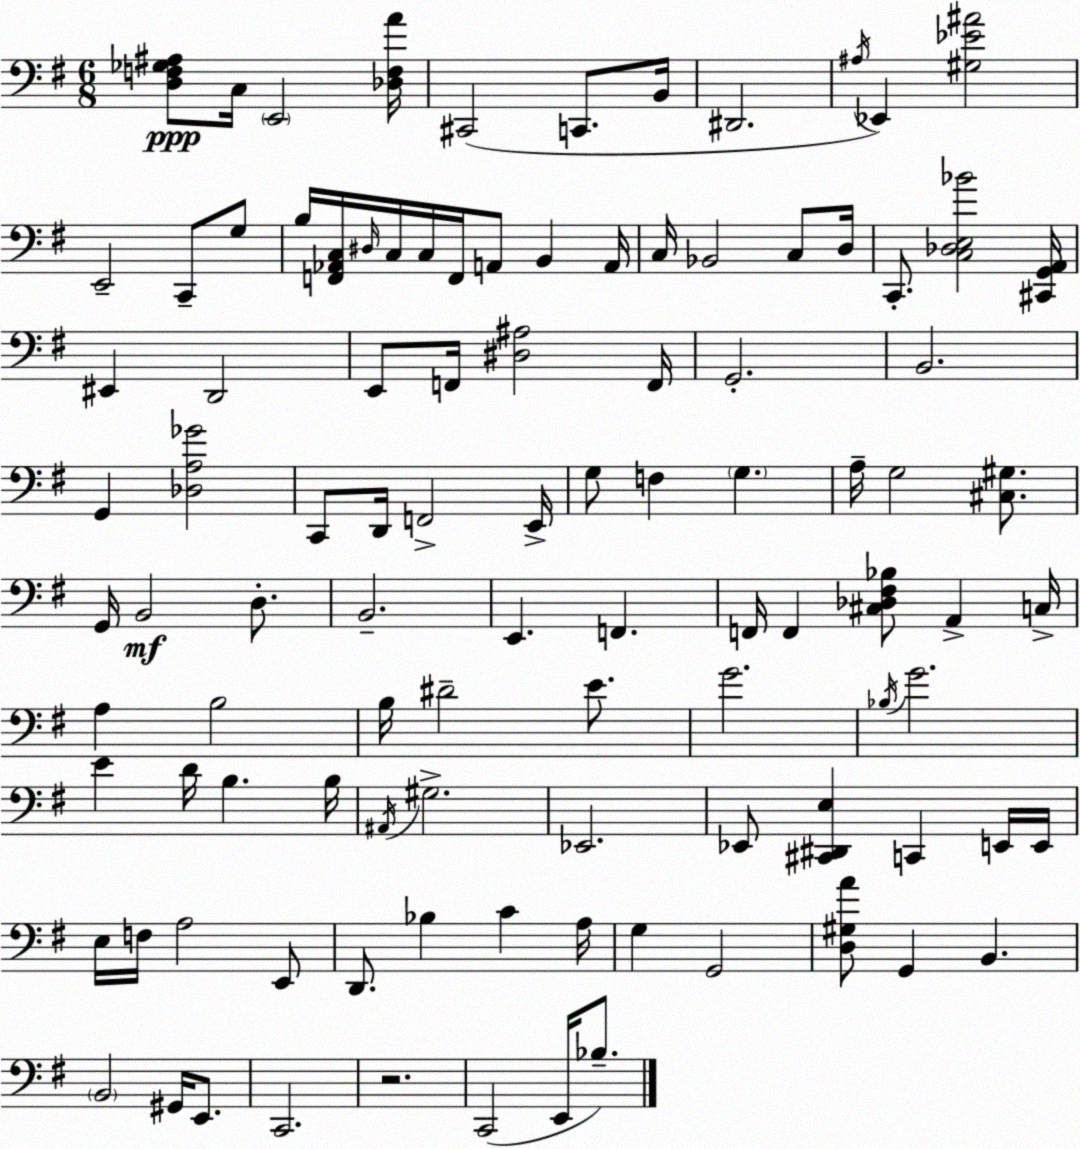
X:1
T:
M:6/8
L:1/8
K:Em clef=bass
!ppp![D,=F,_G,^A,] C,/2 E,,4 [_D,=F,=A]/2 | (^C,,4 =C,,3/2 B,,/2 | ^D,,6 | {/^A,/2} _E,,2) [^G,_E^A]4 |
!tenuto!E,,4 !tenuto!C,, G, | B,/2 [=F,,_A,,C,]/2 {^D,/2} C,/2 C,/2 =F,,/2 =A,, B,,2 =A,,/2 | C,/2 _B,,4 C, D,/2 | .C,,3/2 [C,_D,E,_B]4 [^C,,G,,A,,]/2 |
^E,,2 D,,4 | E,, =F,,/2 [^D,^A,]4 =F,,/2 | .G,,6 | B,,6 |
G,,2 [_D,A,_G]4 | C,, D,,/2 !accent!=F,,4 !accent!E,,/2 | G, =F,2 G,3 | !tenuto!A,/2 G,4 [^C,^G,]3/2 |
G,,/2 !mf!B,,4 .D,3/2 | !tenuto!B,,6 | E,,3 =F,,3 | =F,,/2 =F,,2 [^C,_D,^F,_B,] !accent!A,,2 !accent!=C,/2 |
A,2 B,4 | B,/2 !tenuto!^D4 E3/2 | G6 | {/_B,/2} G6 |
E2 D/2 B,3 B,/2 | {/^A,,/2} !accent!^G,6 | _E,,6 | _E,, [^C,,^D,,=E,]2 =C,,2 =E,,/2 =E,,/2 |
E,/2 =F,/2 A,4 E,, | D,,3/2 _B,2 C2 A,/2 | G,2 G,,4 | [D,^G,A] =G,,2 B,,3 |
B,,4 ^G,,/2 E,,3/2 | C,,6 | z6 | (C,,4 E,,/2 !tenuto!_B,3/2) |]